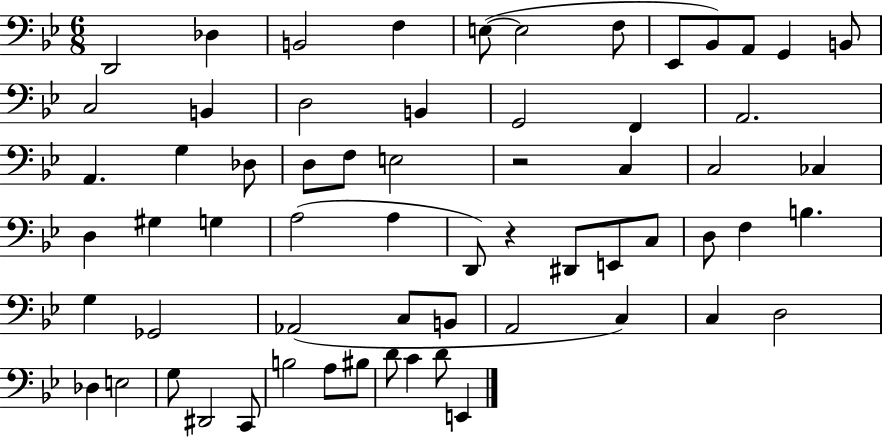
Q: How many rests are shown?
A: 2